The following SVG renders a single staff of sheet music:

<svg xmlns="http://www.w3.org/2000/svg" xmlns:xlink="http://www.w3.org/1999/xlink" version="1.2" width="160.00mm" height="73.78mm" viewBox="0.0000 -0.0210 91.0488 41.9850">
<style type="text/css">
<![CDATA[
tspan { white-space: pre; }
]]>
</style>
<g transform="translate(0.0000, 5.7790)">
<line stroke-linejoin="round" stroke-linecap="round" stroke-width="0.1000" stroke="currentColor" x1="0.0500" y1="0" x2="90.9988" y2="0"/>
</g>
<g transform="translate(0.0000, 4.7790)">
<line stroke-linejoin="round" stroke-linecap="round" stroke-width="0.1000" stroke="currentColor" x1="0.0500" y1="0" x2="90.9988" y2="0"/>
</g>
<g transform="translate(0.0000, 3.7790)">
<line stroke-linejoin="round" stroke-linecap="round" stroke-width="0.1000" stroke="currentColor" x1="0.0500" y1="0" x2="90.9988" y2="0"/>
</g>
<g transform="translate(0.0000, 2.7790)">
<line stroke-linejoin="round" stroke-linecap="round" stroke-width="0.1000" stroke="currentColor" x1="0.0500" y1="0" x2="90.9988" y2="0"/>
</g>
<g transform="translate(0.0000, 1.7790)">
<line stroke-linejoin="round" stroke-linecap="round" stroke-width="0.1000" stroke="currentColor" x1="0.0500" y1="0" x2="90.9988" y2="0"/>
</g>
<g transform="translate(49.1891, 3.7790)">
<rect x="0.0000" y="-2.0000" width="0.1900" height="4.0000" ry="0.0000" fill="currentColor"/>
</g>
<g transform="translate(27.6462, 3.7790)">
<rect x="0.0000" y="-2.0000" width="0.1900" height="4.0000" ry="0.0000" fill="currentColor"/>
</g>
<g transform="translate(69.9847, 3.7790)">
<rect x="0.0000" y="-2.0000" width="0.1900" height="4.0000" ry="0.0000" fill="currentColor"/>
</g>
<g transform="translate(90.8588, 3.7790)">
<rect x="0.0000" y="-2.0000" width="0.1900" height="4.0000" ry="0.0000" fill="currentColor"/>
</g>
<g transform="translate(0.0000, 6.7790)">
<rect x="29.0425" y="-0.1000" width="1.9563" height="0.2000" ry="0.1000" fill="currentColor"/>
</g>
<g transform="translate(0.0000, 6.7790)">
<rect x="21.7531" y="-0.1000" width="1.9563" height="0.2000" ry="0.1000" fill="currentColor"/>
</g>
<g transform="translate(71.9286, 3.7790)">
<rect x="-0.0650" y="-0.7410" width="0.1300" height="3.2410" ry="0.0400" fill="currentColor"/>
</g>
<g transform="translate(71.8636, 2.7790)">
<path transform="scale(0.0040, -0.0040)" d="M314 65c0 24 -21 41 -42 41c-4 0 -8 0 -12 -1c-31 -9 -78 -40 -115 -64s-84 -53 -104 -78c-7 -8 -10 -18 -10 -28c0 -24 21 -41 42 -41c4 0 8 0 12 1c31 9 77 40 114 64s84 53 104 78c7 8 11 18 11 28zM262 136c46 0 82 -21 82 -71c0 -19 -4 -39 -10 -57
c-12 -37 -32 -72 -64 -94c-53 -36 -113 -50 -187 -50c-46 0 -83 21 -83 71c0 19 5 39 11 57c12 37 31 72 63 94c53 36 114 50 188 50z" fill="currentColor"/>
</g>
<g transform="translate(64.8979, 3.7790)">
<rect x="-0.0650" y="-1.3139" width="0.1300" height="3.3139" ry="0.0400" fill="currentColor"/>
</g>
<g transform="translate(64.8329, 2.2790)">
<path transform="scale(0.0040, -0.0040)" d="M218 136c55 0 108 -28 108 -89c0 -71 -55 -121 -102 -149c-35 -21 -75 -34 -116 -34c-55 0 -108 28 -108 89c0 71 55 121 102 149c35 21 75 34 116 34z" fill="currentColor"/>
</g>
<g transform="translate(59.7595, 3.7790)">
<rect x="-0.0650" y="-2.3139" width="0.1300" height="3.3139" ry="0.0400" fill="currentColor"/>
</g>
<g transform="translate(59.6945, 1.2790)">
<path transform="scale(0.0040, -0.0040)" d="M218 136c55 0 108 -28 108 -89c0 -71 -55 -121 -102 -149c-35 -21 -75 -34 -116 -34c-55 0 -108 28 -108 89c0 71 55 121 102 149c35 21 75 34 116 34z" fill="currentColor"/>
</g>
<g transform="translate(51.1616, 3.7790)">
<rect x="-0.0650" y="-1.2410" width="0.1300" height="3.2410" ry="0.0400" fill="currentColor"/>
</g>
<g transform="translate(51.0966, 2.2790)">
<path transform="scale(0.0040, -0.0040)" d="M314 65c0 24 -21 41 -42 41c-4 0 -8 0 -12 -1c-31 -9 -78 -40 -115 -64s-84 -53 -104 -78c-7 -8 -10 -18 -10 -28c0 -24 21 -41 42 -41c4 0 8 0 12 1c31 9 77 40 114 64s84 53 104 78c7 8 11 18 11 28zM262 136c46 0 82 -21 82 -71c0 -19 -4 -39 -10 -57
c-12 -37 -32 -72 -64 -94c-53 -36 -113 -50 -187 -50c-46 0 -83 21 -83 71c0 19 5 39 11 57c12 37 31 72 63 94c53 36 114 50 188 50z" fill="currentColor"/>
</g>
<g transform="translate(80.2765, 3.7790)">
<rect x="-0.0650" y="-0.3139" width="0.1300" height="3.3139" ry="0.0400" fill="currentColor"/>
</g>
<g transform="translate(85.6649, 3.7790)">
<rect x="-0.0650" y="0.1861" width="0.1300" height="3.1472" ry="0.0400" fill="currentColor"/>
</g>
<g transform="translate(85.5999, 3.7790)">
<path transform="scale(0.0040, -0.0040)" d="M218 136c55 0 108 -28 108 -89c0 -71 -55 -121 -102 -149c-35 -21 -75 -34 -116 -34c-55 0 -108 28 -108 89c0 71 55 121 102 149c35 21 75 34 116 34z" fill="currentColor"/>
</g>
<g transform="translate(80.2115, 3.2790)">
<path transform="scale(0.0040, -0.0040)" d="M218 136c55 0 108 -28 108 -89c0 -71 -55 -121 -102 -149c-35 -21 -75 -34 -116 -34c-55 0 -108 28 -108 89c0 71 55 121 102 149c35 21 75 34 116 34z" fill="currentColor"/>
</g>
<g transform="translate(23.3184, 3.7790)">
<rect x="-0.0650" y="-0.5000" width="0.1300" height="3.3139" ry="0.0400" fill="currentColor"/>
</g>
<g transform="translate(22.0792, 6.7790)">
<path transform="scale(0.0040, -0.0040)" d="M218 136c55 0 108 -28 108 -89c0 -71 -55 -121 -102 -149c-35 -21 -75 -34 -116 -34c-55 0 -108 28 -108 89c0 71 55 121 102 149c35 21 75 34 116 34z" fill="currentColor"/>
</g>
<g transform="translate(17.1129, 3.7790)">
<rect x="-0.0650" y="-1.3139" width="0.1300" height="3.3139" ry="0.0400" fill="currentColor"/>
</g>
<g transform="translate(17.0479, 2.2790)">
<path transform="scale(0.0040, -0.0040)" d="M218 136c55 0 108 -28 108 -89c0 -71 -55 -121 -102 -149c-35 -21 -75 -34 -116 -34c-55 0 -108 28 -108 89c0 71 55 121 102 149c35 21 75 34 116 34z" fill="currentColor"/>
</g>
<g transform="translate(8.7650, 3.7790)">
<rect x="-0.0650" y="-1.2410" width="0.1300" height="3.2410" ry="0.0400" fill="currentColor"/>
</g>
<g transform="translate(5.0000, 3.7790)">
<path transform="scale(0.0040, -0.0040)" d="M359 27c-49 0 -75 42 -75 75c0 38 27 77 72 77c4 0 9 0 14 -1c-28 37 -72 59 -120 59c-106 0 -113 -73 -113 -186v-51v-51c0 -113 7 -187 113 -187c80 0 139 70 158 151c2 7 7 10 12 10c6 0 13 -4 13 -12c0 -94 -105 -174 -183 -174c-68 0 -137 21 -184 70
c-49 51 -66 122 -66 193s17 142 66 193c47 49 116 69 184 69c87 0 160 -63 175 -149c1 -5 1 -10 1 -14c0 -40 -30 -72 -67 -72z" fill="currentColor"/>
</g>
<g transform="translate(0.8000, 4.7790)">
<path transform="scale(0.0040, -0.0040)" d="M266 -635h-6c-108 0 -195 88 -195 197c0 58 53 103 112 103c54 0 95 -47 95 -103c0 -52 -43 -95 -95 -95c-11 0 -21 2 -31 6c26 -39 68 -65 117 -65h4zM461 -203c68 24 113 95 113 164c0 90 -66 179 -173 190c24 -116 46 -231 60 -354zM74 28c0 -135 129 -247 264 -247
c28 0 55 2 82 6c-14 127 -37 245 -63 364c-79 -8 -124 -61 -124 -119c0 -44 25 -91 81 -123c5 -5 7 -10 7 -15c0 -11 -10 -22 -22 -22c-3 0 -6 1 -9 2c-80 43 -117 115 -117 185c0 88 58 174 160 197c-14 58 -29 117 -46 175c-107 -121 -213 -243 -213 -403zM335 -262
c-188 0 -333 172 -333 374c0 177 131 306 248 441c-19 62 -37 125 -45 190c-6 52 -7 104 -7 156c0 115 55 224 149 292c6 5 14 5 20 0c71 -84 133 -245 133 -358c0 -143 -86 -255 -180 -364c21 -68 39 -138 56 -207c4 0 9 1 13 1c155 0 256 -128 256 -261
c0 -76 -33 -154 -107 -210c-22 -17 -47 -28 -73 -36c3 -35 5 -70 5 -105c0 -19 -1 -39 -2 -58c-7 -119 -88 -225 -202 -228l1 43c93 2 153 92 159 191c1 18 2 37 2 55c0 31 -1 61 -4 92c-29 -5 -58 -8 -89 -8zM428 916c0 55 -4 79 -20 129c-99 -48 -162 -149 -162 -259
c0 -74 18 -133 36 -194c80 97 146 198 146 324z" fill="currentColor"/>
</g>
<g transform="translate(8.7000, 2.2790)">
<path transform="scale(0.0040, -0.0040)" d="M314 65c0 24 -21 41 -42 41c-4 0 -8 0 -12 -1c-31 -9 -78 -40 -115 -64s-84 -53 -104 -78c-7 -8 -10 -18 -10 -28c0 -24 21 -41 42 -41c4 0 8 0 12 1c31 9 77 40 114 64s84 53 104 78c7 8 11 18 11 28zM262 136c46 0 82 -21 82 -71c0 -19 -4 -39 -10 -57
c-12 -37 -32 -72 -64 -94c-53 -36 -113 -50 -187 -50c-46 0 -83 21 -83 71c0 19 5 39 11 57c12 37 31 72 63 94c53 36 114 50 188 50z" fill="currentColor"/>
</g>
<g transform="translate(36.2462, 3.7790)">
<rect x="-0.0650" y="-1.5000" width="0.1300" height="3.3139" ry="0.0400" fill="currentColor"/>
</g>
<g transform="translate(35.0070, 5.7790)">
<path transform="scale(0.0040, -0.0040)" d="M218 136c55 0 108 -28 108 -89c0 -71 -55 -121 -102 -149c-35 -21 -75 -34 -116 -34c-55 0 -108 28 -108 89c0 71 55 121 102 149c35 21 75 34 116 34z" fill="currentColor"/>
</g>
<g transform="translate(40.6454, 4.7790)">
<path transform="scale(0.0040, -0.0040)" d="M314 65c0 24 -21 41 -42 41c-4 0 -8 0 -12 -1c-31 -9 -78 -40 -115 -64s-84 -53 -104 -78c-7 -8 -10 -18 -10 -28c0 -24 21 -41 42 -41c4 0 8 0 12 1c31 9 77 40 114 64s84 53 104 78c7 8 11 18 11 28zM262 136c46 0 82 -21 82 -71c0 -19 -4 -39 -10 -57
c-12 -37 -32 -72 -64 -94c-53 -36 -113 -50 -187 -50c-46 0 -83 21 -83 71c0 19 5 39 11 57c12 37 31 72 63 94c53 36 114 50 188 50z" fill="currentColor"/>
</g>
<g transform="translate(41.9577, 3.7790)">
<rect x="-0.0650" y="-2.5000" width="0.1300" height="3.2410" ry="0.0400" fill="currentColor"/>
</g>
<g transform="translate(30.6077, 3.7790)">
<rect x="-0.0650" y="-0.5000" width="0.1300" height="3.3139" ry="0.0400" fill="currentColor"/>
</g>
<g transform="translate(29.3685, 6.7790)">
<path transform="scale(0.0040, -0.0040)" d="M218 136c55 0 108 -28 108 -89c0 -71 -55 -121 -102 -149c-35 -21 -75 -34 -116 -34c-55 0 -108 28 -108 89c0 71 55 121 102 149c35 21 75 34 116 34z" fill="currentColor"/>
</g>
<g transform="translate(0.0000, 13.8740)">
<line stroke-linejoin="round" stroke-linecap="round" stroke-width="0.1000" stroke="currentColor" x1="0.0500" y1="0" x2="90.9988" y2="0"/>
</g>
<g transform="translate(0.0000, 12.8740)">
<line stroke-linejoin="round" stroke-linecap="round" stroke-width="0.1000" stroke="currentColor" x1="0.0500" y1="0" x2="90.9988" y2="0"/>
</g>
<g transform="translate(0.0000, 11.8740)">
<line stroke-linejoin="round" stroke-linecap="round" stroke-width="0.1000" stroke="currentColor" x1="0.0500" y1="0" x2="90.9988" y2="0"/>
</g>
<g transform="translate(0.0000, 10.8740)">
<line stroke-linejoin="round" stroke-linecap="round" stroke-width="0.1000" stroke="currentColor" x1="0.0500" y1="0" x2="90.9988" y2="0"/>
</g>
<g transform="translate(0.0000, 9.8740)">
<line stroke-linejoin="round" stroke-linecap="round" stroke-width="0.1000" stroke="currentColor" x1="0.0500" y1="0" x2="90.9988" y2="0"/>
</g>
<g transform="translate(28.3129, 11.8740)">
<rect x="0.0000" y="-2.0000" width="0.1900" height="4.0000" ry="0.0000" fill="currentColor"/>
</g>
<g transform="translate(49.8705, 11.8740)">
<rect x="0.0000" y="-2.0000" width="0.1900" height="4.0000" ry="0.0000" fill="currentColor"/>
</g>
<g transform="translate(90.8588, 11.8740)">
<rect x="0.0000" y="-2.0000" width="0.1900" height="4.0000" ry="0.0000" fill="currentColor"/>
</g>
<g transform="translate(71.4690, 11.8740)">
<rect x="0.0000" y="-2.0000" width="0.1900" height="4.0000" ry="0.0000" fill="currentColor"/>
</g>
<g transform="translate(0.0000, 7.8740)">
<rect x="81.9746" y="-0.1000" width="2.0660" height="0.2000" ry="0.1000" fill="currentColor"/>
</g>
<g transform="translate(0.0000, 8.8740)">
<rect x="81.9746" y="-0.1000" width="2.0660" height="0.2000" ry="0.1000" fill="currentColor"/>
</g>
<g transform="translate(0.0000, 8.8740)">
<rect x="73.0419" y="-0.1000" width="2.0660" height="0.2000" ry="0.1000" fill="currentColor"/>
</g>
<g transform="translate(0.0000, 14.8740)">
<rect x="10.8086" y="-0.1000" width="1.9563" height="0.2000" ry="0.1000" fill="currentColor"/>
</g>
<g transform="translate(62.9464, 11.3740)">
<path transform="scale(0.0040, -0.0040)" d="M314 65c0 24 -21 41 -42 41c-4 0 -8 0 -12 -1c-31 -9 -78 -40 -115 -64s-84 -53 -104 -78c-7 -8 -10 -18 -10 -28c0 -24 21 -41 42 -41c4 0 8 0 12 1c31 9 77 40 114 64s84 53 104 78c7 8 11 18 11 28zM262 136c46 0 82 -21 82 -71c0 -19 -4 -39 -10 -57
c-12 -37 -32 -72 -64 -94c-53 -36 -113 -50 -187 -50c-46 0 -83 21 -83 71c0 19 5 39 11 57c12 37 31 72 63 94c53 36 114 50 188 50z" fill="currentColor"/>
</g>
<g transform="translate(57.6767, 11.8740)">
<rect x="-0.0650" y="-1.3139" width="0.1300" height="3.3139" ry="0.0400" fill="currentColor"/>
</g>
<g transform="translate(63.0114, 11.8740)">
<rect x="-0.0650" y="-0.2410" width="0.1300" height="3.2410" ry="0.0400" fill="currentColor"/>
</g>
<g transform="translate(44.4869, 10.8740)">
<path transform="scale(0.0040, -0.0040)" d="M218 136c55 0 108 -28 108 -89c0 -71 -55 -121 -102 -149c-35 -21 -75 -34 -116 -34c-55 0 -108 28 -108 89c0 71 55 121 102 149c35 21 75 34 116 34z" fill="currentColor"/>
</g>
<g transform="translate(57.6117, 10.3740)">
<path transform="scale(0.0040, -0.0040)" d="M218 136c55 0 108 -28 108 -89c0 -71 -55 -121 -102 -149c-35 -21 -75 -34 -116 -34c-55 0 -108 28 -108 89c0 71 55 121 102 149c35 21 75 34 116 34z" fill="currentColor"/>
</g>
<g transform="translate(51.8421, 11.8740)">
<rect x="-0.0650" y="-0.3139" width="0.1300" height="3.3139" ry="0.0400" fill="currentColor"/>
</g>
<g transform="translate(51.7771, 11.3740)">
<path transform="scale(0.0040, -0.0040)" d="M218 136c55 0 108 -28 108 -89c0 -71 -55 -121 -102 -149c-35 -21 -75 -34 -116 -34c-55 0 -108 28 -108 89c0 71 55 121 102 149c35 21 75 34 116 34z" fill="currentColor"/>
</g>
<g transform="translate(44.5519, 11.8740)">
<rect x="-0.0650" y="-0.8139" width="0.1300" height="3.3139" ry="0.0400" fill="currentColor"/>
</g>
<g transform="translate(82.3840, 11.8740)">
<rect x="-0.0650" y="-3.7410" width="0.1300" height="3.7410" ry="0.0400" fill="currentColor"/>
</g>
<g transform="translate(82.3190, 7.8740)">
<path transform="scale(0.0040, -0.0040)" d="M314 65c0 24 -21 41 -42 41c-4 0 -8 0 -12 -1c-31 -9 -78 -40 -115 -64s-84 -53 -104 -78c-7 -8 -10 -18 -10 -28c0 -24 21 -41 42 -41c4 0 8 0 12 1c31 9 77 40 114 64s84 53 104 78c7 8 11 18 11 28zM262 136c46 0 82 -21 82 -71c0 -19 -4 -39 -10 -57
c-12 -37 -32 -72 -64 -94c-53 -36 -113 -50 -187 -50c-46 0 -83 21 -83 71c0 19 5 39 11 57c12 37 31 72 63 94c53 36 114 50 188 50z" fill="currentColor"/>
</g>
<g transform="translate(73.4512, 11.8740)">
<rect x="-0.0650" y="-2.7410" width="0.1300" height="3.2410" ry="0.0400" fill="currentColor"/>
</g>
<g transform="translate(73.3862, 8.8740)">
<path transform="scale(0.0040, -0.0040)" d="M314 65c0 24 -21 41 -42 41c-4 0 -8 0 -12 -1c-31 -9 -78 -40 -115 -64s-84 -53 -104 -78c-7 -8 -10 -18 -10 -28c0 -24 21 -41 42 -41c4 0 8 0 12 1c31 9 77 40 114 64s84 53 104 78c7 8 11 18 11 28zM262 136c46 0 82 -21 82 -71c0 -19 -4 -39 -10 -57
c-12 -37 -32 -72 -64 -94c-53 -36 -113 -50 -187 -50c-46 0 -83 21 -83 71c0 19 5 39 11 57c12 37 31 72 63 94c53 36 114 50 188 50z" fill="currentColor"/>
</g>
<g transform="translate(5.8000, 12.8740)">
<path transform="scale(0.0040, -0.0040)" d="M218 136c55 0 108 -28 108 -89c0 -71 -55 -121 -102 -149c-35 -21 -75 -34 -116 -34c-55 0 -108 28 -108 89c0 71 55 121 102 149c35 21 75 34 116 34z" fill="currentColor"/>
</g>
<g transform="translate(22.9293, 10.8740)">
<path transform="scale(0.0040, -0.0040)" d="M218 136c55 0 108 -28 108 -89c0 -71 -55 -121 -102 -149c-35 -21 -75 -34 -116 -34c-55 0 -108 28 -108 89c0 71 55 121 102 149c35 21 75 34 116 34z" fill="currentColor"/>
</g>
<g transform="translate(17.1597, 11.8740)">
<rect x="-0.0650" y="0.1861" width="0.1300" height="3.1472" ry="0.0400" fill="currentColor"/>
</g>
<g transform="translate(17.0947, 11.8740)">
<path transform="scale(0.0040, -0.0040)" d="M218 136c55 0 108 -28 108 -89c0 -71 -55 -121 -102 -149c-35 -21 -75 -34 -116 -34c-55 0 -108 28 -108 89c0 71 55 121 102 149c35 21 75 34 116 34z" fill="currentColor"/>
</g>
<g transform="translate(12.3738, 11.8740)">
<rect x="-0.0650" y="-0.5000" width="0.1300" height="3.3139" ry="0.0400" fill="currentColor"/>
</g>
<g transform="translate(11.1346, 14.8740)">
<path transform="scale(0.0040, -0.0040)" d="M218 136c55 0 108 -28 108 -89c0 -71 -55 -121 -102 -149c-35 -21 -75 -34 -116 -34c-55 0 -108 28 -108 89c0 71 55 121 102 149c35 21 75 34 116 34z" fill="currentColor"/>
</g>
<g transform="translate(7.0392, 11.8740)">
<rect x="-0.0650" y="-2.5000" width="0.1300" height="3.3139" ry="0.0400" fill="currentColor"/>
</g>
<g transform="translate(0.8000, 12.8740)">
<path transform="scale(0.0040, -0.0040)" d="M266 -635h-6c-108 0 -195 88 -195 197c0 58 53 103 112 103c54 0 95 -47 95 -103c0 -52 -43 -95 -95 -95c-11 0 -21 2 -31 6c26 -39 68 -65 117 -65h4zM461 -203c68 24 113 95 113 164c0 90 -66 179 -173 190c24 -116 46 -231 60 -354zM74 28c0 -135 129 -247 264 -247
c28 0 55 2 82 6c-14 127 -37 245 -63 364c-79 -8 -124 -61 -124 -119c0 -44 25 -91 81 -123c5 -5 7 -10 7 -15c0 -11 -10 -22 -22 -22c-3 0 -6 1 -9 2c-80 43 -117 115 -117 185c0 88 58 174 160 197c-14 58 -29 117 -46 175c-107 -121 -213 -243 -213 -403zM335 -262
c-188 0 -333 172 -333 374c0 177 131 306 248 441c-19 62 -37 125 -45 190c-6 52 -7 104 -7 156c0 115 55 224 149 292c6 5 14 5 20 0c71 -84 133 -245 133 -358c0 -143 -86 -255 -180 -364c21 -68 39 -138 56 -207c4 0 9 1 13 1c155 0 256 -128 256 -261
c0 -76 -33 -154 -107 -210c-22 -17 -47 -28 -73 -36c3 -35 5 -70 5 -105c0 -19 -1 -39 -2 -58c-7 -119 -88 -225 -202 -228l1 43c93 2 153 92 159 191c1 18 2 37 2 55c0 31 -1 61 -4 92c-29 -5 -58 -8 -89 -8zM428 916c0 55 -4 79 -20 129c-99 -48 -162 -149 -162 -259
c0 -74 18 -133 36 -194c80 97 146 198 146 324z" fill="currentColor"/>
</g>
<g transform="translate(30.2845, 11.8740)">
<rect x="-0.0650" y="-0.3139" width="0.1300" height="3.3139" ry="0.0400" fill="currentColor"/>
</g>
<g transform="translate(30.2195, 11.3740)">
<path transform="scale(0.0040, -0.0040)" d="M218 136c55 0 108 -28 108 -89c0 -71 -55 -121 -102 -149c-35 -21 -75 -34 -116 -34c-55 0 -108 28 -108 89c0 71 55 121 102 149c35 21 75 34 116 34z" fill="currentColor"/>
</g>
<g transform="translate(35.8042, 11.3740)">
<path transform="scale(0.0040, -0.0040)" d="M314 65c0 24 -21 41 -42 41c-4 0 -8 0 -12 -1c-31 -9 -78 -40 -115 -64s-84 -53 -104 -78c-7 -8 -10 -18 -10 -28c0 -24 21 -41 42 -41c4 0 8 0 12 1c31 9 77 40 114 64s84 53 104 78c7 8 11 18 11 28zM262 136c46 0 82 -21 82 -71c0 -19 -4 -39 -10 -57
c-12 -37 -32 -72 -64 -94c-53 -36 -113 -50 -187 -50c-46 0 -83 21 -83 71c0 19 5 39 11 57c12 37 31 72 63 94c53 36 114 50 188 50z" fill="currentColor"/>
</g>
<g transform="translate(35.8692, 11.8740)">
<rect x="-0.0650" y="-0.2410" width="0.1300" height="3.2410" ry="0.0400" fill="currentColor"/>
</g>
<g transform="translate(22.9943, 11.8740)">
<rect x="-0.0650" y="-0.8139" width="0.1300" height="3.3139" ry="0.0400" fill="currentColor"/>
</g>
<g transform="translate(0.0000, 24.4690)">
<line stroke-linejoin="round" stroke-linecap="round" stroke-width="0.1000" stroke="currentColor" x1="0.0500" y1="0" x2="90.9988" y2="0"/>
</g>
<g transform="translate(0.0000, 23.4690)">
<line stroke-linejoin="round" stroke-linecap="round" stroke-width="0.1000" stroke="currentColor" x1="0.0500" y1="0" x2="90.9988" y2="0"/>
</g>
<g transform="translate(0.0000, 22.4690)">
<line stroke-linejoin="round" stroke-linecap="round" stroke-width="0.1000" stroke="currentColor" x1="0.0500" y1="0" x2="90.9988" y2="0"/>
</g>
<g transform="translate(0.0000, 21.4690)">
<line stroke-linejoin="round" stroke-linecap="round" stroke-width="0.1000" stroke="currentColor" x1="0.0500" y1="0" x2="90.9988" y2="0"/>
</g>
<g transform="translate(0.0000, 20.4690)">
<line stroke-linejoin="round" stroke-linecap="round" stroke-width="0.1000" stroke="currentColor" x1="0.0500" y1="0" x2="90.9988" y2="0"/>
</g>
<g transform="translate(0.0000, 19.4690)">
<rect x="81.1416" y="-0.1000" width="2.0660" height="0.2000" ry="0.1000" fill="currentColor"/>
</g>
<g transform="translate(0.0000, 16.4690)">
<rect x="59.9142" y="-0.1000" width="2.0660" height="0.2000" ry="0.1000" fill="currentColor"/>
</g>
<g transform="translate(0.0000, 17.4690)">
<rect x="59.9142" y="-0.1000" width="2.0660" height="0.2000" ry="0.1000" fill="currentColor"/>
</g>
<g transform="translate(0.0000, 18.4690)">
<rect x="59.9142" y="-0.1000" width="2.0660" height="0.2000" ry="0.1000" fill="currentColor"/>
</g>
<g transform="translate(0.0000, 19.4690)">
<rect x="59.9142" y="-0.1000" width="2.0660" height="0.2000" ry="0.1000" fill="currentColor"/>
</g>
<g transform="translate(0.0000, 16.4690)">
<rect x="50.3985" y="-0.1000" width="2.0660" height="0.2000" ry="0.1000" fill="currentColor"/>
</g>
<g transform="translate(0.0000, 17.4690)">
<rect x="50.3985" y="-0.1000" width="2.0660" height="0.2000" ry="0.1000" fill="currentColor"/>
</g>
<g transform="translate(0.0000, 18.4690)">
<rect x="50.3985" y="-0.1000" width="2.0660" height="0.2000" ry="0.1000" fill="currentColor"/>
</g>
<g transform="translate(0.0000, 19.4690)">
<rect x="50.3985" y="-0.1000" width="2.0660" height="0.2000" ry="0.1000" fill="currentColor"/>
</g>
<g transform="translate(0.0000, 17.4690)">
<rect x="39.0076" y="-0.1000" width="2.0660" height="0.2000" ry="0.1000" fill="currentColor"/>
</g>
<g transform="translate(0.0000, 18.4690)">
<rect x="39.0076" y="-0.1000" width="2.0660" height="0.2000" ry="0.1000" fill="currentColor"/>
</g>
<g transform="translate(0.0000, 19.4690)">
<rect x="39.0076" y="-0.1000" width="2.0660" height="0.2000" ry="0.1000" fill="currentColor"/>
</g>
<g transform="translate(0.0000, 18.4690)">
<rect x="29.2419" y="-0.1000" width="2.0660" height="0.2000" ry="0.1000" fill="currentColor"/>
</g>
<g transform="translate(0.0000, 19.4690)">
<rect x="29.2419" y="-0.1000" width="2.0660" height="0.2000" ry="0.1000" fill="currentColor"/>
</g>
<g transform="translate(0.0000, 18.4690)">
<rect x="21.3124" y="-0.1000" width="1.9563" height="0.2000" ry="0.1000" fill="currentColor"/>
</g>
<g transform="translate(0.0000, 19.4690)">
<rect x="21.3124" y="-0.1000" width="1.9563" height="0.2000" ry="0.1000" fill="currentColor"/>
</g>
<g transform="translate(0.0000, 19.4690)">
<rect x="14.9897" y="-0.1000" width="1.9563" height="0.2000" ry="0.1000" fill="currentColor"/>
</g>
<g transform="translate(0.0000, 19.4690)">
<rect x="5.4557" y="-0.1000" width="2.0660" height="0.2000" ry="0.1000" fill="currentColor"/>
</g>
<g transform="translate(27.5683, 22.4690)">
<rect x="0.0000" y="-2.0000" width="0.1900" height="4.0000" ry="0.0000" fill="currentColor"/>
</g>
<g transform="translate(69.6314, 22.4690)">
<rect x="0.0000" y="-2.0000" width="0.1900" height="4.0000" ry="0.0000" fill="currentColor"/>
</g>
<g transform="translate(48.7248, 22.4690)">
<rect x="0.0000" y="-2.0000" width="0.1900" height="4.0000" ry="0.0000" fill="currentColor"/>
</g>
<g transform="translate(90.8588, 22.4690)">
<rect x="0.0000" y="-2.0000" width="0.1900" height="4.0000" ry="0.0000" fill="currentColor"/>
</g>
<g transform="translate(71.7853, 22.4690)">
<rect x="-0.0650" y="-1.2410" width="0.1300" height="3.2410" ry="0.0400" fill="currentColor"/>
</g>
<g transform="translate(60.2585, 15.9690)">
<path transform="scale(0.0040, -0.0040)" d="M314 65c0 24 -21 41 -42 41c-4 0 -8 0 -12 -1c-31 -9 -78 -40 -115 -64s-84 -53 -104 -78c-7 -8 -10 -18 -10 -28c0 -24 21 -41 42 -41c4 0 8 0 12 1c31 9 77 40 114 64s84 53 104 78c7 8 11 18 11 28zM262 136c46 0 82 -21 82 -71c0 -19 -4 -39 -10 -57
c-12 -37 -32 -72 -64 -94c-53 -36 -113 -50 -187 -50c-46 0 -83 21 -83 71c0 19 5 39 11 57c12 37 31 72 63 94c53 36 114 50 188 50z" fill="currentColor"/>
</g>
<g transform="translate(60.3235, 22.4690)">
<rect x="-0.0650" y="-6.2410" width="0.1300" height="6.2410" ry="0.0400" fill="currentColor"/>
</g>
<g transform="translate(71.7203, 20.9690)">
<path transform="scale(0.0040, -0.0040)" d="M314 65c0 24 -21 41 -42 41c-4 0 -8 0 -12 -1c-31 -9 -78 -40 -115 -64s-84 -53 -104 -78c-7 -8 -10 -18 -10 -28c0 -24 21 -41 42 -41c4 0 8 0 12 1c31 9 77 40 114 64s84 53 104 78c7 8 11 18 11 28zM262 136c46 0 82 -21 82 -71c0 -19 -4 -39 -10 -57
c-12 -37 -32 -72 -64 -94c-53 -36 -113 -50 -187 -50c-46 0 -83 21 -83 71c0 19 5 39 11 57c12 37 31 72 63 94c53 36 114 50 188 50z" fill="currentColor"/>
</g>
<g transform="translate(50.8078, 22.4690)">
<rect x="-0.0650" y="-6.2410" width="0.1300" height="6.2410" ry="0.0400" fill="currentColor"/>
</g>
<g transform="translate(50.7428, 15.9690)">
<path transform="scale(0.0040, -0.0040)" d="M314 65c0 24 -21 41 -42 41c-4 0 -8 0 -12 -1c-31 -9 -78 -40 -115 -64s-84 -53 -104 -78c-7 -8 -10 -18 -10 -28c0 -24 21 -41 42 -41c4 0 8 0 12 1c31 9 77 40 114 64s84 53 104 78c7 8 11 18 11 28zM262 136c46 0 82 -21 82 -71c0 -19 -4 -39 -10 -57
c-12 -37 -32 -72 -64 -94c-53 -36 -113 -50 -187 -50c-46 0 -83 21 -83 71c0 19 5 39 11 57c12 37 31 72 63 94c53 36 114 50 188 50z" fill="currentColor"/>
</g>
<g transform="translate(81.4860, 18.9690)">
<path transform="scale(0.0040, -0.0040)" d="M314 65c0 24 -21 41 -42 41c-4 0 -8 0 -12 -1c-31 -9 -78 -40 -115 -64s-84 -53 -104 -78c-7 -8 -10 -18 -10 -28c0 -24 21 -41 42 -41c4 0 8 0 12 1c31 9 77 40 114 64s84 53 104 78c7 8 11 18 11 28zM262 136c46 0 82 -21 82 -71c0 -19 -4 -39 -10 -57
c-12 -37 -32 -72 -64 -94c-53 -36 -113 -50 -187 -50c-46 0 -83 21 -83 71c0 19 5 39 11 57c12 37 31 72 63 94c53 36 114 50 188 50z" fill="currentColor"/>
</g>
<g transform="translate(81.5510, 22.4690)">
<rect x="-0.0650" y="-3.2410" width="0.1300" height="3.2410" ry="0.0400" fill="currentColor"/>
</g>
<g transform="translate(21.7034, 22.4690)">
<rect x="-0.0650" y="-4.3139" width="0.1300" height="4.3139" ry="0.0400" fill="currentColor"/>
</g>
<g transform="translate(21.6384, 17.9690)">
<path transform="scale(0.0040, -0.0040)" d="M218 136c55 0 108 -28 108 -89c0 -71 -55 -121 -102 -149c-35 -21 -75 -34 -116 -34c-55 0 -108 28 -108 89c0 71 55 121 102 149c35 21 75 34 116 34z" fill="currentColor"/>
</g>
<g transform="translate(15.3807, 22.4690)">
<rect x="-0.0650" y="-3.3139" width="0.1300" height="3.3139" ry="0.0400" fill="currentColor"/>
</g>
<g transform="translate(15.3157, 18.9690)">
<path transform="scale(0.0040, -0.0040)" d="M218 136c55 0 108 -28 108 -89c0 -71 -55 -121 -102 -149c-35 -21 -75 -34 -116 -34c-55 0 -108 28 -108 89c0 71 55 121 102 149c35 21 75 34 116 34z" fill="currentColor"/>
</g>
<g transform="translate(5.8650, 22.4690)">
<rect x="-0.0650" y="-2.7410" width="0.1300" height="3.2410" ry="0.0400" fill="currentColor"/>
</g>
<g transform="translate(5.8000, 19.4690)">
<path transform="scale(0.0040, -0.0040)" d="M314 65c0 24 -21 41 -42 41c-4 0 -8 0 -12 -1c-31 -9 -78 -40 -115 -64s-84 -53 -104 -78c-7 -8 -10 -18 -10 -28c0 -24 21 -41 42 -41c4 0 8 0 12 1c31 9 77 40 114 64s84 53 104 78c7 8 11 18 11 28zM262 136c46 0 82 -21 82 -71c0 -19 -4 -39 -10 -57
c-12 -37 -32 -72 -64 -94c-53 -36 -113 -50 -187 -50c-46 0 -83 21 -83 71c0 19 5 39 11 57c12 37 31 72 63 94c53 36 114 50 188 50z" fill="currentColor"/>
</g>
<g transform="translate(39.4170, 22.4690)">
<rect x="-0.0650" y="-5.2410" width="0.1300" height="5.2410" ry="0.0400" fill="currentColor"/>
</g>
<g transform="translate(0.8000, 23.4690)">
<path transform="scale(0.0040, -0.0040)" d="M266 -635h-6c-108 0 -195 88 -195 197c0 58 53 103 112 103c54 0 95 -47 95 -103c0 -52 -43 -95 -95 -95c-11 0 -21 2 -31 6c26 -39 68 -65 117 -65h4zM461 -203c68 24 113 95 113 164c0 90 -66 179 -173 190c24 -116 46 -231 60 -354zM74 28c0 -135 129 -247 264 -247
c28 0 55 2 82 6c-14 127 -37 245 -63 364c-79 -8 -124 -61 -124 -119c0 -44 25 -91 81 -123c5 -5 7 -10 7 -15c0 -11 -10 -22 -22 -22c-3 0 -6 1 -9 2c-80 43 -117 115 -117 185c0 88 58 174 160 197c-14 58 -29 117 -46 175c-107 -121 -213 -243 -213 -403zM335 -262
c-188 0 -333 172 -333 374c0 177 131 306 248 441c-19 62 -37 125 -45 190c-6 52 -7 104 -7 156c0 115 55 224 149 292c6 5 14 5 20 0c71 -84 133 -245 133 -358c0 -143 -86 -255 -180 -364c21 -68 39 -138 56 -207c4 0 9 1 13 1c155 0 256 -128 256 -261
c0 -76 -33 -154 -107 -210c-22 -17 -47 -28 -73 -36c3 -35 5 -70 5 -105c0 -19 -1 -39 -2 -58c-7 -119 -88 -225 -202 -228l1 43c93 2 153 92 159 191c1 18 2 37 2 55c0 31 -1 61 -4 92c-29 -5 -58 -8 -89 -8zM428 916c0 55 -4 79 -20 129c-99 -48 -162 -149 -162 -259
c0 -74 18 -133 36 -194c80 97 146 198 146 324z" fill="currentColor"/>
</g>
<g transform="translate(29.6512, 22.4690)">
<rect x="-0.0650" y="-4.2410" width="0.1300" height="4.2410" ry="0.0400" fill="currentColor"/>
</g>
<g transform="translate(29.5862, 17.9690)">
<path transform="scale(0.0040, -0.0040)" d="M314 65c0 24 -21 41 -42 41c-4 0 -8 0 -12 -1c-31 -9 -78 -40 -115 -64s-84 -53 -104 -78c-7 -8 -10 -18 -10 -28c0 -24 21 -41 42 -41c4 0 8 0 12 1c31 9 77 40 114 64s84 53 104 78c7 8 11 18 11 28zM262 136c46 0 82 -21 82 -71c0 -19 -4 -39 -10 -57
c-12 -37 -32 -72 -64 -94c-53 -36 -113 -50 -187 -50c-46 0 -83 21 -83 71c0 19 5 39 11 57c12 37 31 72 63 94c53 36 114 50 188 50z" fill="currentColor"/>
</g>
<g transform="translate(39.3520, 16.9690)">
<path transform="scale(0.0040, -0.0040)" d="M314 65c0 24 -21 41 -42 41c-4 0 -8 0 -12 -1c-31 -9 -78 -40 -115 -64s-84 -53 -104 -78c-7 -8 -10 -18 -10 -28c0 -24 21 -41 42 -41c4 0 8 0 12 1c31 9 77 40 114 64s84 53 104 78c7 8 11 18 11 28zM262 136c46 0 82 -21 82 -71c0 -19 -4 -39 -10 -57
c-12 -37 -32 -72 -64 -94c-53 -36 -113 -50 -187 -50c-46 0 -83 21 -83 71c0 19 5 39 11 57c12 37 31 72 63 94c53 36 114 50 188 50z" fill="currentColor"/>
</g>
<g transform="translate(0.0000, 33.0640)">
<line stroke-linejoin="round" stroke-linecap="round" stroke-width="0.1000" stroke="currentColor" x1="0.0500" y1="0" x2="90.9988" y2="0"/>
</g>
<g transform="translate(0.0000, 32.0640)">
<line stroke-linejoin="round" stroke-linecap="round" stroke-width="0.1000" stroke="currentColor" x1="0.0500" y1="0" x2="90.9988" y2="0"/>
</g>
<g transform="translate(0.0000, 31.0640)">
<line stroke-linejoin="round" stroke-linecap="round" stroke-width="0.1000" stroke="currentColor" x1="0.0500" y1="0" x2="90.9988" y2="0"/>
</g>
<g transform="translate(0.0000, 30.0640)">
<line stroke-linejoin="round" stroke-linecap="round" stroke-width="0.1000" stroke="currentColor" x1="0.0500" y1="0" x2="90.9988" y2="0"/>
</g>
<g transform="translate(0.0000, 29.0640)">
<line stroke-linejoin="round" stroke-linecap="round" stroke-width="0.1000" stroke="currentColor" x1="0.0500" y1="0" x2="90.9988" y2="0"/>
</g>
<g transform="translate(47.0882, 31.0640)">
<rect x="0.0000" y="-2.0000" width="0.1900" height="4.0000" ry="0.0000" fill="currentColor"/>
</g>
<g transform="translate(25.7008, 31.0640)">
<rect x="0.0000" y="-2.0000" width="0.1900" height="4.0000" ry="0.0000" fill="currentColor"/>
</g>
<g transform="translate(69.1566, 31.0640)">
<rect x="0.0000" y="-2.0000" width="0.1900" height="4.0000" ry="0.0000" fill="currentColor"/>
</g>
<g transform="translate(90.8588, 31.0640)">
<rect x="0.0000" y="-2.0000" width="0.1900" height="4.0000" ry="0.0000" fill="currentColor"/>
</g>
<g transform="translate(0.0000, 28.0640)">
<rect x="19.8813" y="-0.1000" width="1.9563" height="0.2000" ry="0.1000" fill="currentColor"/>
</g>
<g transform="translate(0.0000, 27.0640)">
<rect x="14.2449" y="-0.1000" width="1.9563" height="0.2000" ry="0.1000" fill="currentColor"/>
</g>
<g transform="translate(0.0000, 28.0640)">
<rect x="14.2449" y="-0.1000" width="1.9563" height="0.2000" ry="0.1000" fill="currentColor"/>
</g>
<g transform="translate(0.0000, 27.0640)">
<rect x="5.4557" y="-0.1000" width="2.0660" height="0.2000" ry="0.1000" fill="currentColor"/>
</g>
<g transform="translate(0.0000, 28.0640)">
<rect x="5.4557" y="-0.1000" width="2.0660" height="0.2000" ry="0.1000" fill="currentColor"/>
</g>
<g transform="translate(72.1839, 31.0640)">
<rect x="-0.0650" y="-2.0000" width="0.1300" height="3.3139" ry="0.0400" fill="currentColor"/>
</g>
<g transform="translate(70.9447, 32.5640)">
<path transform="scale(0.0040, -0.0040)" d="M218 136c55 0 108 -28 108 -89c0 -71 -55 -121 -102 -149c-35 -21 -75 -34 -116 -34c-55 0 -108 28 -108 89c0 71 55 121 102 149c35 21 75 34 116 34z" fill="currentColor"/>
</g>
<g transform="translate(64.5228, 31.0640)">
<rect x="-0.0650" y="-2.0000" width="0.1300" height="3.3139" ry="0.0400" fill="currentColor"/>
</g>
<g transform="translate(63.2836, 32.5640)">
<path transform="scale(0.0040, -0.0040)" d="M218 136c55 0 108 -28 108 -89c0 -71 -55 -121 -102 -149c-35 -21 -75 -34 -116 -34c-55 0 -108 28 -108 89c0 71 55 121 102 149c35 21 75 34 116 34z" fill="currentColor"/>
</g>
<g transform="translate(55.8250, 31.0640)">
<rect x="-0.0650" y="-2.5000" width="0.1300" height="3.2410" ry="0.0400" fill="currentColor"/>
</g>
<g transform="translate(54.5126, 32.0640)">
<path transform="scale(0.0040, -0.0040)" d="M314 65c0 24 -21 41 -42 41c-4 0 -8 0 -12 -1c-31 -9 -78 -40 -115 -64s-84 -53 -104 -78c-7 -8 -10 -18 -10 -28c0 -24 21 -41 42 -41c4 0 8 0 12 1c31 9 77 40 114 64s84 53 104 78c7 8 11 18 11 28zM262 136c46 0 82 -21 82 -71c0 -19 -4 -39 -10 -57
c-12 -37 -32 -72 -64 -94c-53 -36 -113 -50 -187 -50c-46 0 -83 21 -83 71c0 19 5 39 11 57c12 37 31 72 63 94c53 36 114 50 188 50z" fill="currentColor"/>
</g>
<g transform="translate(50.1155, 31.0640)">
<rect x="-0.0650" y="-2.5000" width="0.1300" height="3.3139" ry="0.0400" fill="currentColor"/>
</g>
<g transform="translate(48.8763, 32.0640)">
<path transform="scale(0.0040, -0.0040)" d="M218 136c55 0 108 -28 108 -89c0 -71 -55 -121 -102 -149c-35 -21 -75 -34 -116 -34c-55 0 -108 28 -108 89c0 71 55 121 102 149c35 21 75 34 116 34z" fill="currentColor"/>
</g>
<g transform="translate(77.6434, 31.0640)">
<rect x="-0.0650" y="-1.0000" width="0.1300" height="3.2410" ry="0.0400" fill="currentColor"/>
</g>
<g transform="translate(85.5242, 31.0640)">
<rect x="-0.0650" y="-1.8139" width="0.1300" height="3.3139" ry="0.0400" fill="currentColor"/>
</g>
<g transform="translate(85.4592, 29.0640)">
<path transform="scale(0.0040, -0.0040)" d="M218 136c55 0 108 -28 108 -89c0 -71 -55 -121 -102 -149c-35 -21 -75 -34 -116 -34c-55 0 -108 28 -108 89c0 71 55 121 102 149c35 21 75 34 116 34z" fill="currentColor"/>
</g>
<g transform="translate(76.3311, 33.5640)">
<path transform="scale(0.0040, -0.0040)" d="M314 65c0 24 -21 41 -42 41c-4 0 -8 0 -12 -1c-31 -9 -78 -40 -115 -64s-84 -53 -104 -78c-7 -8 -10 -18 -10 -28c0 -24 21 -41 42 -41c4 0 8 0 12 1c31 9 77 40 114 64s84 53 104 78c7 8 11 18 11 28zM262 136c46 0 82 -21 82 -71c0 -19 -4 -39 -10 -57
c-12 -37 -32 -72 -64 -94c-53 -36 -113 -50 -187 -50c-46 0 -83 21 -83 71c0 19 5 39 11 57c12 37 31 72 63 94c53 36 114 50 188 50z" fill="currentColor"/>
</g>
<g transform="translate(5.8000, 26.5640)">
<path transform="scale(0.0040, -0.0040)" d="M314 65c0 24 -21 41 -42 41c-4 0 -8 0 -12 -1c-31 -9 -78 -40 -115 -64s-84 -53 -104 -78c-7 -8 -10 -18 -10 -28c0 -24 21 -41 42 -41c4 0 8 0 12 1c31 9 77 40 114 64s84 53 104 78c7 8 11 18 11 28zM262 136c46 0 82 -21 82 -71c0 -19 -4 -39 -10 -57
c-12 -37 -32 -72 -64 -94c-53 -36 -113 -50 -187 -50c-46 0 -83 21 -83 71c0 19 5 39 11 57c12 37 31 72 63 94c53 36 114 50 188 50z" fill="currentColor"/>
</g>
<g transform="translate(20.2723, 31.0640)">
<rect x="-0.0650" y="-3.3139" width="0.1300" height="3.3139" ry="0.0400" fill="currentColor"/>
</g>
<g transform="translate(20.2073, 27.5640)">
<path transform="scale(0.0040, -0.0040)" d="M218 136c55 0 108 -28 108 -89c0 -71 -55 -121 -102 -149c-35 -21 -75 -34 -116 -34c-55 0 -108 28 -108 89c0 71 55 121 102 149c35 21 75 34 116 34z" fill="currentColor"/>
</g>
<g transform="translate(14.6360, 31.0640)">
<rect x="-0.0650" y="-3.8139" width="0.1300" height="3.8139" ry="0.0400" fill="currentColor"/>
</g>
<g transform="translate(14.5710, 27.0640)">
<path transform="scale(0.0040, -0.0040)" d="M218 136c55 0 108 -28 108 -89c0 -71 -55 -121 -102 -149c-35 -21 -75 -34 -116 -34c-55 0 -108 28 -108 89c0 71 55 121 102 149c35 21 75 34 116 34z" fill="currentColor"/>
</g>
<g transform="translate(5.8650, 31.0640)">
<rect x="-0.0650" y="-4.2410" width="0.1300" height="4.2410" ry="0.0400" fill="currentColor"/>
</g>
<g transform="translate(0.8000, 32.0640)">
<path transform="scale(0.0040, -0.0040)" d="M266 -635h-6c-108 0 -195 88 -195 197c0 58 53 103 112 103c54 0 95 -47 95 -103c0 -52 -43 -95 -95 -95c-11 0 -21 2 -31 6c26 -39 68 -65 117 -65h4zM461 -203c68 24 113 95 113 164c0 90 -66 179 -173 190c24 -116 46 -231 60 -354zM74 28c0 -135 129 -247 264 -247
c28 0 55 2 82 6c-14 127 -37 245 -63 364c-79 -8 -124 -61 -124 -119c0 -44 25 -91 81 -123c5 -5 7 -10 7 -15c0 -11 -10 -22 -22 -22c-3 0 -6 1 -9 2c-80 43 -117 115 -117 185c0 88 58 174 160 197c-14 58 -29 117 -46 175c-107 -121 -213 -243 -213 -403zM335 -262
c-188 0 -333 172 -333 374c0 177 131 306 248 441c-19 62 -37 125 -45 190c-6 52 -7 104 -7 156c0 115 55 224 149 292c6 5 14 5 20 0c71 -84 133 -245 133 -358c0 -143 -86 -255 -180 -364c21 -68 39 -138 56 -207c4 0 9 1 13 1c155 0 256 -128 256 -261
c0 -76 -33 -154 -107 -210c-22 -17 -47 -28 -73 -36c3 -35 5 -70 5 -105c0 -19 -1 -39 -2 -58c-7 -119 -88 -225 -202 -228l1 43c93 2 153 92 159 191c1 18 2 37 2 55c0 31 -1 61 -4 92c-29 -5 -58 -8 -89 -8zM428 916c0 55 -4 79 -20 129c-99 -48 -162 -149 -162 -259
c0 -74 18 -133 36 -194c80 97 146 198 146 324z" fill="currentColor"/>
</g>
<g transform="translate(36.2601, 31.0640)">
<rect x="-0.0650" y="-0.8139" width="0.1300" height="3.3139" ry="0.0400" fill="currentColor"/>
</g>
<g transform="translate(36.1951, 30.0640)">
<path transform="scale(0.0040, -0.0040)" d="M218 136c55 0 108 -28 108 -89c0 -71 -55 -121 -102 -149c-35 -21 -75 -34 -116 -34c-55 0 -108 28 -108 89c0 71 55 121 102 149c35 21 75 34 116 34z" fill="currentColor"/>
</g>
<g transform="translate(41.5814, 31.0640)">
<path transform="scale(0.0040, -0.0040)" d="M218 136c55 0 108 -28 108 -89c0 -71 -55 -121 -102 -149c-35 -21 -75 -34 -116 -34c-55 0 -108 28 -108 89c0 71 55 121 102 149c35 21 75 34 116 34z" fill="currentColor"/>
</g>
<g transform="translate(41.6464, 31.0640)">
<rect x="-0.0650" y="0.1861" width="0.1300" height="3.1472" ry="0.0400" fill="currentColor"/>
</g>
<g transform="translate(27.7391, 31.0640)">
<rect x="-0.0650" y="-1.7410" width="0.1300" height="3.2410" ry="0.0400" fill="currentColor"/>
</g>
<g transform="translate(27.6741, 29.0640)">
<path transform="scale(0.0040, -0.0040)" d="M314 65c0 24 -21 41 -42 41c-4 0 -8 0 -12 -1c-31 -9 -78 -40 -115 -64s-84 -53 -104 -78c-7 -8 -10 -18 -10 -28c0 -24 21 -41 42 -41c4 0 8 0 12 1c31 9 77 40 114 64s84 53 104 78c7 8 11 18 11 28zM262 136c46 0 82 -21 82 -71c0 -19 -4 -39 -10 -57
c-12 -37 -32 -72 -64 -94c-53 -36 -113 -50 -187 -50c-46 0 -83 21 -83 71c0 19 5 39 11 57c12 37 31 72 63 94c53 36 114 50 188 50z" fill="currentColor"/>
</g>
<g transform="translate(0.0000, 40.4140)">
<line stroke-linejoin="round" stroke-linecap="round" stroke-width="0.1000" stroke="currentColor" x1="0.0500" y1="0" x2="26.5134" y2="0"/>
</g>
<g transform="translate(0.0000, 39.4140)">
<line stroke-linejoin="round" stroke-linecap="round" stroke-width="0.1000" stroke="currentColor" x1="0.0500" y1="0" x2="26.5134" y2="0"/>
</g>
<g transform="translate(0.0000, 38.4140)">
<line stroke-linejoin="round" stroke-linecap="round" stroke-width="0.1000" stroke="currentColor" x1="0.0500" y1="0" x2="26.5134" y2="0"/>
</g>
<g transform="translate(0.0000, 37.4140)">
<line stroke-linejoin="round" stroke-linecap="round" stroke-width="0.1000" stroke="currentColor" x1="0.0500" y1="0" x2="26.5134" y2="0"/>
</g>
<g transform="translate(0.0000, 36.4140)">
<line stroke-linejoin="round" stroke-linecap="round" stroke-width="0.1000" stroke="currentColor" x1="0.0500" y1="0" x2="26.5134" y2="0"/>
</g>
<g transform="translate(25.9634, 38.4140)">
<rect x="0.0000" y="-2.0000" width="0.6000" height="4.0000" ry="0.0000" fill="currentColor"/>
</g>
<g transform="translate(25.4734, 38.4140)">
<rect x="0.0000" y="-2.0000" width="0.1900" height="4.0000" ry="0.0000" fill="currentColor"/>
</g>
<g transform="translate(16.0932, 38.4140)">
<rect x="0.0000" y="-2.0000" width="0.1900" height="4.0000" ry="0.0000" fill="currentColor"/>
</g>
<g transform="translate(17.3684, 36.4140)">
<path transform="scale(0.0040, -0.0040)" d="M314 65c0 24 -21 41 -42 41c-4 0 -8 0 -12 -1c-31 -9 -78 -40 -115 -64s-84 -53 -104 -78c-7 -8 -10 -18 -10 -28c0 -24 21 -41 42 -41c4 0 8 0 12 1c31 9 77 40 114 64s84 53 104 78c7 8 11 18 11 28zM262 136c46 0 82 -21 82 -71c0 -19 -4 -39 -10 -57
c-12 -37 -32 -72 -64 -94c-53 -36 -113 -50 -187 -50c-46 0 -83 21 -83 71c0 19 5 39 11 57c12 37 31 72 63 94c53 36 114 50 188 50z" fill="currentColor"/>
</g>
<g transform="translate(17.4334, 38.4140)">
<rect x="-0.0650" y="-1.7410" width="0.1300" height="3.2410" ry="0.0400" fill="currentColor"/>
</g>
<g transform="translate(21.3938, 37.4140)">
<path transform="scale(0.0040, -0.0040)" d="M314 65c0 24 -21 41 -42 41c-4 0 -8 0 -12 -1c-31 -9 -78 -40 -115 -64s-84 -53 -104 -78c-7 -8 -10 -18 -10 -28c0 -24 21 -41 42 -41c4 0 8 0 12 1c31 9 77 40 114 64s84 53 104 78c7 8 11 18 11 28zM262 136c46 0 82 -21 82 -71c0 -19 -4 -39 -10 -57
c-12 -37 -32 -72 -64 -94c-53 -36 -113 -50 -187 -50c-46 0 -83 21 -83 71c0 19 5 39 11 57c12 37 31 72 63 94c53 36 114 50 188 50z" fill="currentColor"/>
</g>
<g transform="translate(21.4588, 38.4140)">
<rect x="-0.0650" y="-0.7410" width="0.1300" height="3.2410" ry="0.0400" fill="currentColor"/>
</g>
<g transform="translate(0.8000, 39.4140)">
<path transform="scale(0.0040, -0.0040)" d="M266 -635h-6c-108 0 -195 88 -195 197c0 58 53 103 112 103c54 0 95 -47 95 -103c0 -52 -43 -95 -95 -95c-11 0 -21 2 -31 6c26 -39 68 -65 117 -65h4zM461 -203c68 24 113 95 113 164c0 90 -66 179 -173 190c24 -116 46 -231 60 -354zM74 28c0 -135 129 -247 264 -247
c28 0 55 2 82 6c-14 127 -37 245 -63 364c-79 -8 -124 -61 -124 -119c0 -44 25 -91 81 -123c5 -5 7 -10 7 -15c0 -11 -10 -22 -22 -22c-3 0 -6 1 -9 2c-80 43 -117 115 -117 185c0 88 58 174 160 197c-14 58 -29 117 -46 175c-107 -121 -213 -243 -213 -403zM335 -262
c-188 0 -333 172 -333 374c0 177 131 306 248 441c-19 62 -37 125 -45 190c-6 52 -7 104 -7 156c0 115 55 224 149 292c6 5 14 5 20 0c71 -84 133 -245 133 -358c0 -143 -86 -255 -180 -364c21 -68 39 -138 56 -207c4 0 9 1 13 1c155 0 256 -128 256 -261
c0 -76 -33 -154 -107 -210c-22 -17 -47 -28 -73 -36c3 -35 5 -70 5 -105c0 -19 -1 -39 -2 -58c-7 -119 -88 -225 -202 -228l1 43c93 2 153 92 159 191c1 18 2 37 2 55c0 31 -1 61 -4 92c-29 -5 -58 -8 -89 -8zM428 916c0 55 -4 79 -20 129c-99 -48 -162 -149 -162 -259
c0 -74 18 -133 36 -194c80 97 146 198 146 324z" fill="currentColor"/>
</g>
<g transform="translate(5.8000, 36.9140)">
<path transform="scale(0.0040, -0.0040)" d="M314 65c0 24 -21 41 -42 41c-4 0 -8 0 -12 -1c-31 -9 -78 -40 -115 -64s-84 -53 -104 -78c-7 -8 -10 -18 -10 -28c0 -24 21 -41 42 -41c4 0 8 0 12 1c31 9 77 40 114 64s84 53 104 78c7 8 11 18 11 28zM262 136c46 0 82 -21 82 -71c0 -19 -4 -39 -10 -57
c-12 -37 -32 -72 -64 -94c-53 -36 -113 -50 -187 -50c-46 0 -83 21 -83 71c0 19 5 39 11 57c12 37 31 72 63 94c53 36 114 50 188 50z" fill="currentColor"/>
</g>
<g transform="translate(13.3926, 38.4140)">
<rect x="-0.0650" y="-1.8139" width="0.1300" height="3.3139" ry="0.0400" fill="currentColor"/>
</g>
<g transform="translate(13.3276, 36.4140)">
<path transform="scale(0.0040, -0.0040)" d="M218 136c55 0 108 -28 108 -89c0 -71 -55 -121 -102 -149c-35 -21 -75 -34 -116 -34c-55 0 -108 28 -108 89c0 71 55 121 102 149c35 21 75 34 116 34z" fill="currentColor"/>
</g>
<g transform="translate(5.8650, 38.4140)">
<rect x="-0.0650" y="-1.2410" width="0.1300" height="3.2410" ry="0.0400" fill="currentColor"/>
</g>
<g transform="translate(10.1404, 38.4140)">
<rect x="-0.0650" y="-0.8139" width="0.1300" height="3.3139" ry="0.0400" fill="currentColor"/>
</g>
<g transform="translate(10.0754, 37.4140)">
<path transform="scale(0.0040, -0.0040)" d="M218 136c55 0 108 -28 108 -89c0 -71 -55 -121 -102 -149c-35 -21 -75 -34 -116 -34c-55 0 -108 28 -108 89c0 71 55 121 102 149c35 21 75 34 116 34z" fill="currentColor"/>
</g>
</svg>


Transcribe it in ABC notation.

X:1
T:
M:C
L:1/8
K:C
e4 e2 C2 | C2 E2 G4 | e4 g2 e2 | d4 c2 B2 |
G2 C2 B2 d2 | c2 c4 d2 | c2 e2 c4 | a4 c'4 |
a4 b2 d'2 | d'4 f'4 | a'4 a'4 | e4 b4 |
d'4 c'2 b2 | f4 d2 B2 | G2 G4 F2 | F2 D4 f2 |
e4 d2 f2 | f4 d4 |]